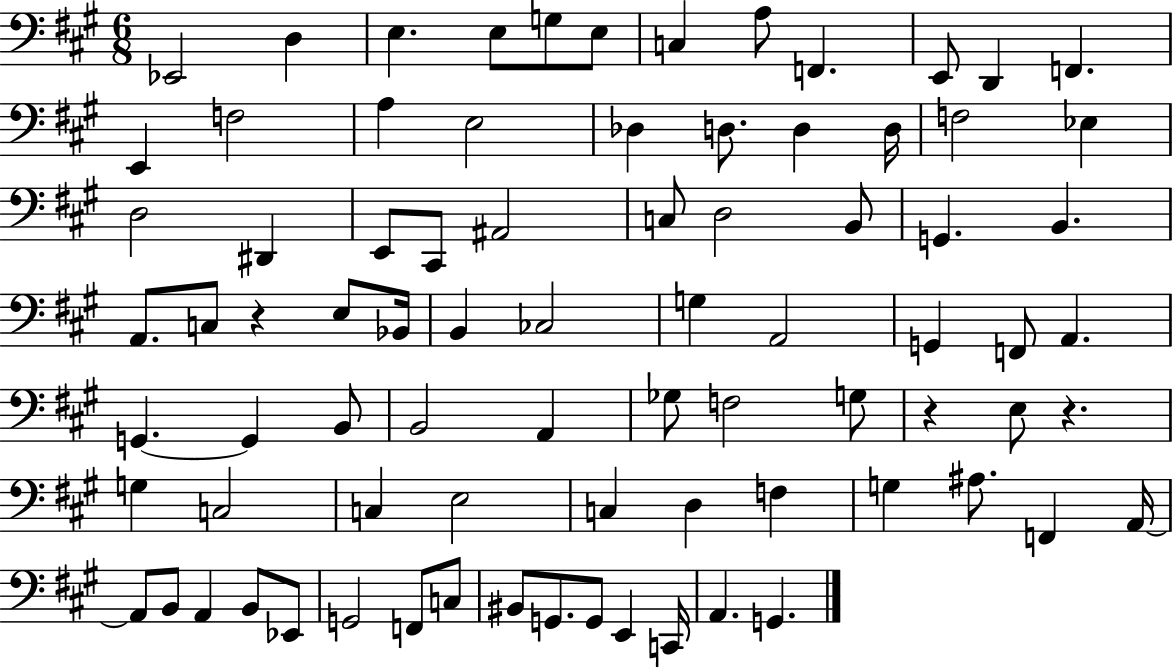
{
  \clef bass
  \numericTimeSignature
  \time 6/8
  \key a \major
  ees,2 d4 | e4. e8 g8 e8 | c4 a8 f,4. | e,8 d,4 f,4. | \break e,4 f2 | a4 e2 | des4 d8. d4 d16 | f2 ees4 | \break d2 dis,4 | e,8 cis,8 ais,2 | c8 d2 b,8 | g,4. b,4. | \break a,8. c8 r4 e8 bes,16 | b,4 ces2 | g4 a,2 | g,4 f,8 a,4. | \break g,4.~ g,4 b,8 | b,2 a,4 | ges8 f2 g8 | r4 e8 r4. | \break g4 c2 | c4 e2 | c4 d4 f4 | g4 ais8. f,4 a,16~ | \break a,8 b,8 a,4 b,8 ees,8 | g,2 f,8 c8 | bis,8 g,8. g,8 e,4 c,16 | a,4. g,4. | \break \bar "|."
}